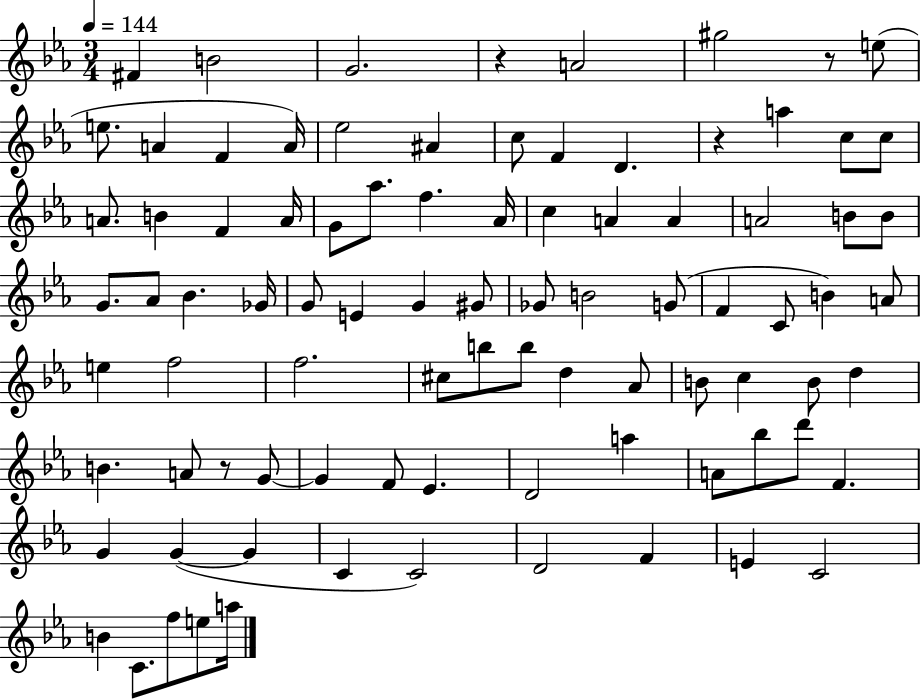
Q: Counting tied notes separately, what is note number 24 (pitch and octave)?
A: Ab5